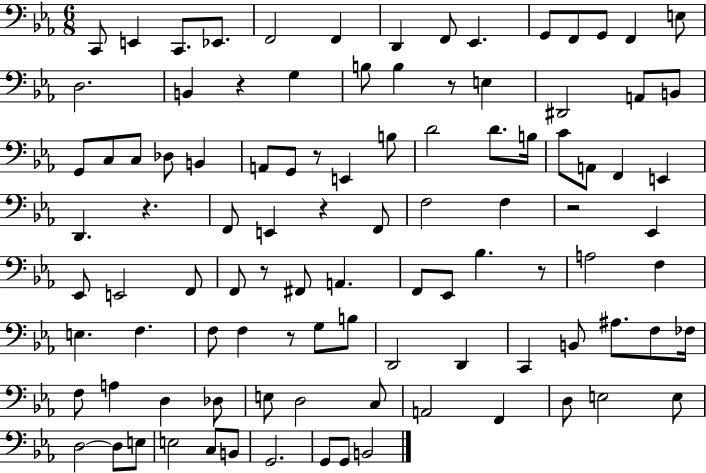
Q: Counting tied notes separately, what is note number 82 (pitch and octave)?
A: E3